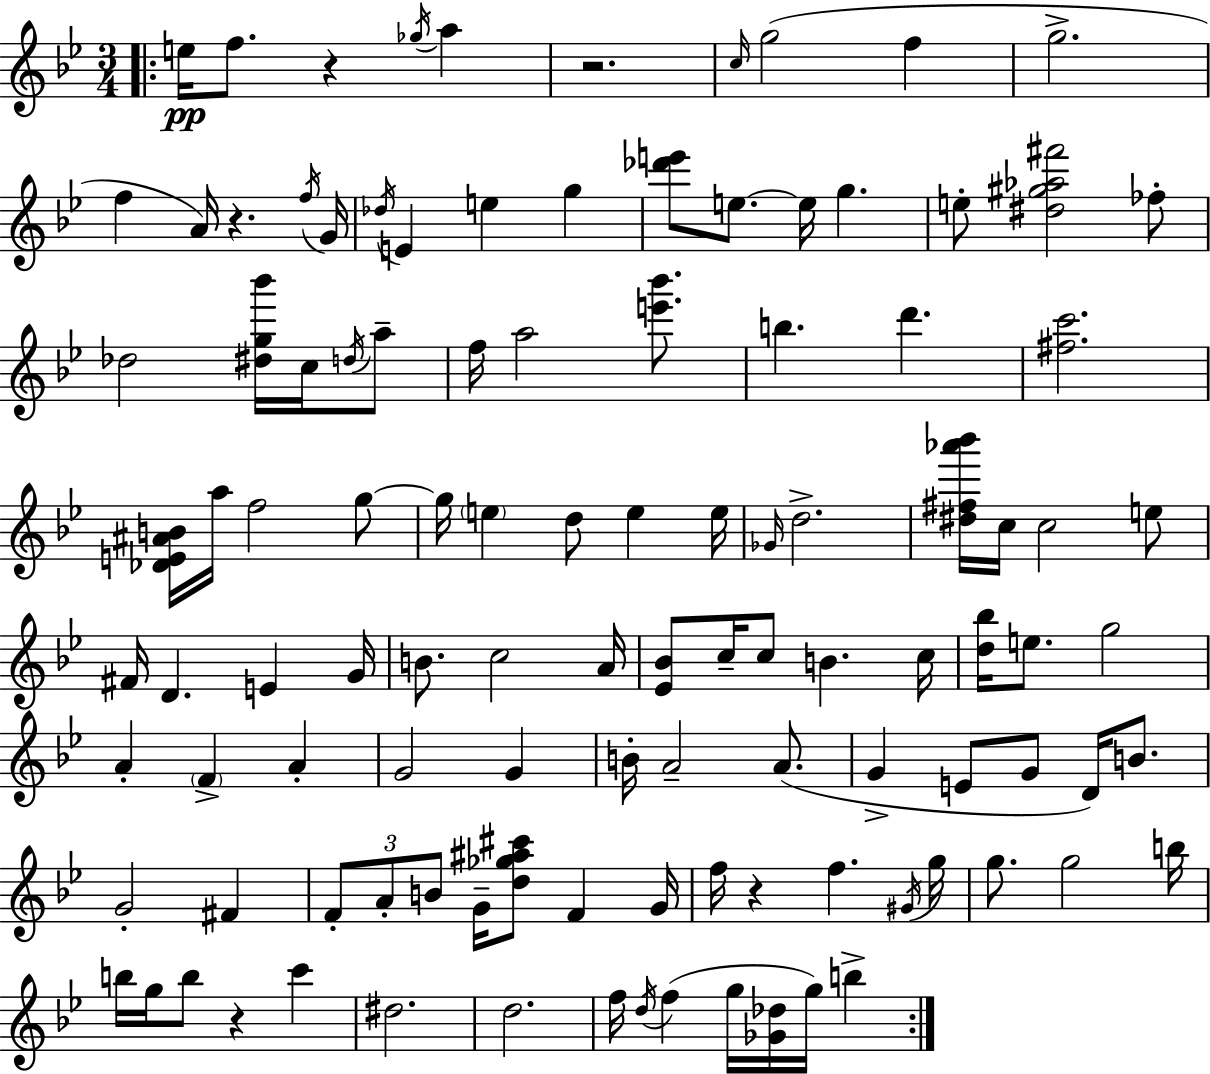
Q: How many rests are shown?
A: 5